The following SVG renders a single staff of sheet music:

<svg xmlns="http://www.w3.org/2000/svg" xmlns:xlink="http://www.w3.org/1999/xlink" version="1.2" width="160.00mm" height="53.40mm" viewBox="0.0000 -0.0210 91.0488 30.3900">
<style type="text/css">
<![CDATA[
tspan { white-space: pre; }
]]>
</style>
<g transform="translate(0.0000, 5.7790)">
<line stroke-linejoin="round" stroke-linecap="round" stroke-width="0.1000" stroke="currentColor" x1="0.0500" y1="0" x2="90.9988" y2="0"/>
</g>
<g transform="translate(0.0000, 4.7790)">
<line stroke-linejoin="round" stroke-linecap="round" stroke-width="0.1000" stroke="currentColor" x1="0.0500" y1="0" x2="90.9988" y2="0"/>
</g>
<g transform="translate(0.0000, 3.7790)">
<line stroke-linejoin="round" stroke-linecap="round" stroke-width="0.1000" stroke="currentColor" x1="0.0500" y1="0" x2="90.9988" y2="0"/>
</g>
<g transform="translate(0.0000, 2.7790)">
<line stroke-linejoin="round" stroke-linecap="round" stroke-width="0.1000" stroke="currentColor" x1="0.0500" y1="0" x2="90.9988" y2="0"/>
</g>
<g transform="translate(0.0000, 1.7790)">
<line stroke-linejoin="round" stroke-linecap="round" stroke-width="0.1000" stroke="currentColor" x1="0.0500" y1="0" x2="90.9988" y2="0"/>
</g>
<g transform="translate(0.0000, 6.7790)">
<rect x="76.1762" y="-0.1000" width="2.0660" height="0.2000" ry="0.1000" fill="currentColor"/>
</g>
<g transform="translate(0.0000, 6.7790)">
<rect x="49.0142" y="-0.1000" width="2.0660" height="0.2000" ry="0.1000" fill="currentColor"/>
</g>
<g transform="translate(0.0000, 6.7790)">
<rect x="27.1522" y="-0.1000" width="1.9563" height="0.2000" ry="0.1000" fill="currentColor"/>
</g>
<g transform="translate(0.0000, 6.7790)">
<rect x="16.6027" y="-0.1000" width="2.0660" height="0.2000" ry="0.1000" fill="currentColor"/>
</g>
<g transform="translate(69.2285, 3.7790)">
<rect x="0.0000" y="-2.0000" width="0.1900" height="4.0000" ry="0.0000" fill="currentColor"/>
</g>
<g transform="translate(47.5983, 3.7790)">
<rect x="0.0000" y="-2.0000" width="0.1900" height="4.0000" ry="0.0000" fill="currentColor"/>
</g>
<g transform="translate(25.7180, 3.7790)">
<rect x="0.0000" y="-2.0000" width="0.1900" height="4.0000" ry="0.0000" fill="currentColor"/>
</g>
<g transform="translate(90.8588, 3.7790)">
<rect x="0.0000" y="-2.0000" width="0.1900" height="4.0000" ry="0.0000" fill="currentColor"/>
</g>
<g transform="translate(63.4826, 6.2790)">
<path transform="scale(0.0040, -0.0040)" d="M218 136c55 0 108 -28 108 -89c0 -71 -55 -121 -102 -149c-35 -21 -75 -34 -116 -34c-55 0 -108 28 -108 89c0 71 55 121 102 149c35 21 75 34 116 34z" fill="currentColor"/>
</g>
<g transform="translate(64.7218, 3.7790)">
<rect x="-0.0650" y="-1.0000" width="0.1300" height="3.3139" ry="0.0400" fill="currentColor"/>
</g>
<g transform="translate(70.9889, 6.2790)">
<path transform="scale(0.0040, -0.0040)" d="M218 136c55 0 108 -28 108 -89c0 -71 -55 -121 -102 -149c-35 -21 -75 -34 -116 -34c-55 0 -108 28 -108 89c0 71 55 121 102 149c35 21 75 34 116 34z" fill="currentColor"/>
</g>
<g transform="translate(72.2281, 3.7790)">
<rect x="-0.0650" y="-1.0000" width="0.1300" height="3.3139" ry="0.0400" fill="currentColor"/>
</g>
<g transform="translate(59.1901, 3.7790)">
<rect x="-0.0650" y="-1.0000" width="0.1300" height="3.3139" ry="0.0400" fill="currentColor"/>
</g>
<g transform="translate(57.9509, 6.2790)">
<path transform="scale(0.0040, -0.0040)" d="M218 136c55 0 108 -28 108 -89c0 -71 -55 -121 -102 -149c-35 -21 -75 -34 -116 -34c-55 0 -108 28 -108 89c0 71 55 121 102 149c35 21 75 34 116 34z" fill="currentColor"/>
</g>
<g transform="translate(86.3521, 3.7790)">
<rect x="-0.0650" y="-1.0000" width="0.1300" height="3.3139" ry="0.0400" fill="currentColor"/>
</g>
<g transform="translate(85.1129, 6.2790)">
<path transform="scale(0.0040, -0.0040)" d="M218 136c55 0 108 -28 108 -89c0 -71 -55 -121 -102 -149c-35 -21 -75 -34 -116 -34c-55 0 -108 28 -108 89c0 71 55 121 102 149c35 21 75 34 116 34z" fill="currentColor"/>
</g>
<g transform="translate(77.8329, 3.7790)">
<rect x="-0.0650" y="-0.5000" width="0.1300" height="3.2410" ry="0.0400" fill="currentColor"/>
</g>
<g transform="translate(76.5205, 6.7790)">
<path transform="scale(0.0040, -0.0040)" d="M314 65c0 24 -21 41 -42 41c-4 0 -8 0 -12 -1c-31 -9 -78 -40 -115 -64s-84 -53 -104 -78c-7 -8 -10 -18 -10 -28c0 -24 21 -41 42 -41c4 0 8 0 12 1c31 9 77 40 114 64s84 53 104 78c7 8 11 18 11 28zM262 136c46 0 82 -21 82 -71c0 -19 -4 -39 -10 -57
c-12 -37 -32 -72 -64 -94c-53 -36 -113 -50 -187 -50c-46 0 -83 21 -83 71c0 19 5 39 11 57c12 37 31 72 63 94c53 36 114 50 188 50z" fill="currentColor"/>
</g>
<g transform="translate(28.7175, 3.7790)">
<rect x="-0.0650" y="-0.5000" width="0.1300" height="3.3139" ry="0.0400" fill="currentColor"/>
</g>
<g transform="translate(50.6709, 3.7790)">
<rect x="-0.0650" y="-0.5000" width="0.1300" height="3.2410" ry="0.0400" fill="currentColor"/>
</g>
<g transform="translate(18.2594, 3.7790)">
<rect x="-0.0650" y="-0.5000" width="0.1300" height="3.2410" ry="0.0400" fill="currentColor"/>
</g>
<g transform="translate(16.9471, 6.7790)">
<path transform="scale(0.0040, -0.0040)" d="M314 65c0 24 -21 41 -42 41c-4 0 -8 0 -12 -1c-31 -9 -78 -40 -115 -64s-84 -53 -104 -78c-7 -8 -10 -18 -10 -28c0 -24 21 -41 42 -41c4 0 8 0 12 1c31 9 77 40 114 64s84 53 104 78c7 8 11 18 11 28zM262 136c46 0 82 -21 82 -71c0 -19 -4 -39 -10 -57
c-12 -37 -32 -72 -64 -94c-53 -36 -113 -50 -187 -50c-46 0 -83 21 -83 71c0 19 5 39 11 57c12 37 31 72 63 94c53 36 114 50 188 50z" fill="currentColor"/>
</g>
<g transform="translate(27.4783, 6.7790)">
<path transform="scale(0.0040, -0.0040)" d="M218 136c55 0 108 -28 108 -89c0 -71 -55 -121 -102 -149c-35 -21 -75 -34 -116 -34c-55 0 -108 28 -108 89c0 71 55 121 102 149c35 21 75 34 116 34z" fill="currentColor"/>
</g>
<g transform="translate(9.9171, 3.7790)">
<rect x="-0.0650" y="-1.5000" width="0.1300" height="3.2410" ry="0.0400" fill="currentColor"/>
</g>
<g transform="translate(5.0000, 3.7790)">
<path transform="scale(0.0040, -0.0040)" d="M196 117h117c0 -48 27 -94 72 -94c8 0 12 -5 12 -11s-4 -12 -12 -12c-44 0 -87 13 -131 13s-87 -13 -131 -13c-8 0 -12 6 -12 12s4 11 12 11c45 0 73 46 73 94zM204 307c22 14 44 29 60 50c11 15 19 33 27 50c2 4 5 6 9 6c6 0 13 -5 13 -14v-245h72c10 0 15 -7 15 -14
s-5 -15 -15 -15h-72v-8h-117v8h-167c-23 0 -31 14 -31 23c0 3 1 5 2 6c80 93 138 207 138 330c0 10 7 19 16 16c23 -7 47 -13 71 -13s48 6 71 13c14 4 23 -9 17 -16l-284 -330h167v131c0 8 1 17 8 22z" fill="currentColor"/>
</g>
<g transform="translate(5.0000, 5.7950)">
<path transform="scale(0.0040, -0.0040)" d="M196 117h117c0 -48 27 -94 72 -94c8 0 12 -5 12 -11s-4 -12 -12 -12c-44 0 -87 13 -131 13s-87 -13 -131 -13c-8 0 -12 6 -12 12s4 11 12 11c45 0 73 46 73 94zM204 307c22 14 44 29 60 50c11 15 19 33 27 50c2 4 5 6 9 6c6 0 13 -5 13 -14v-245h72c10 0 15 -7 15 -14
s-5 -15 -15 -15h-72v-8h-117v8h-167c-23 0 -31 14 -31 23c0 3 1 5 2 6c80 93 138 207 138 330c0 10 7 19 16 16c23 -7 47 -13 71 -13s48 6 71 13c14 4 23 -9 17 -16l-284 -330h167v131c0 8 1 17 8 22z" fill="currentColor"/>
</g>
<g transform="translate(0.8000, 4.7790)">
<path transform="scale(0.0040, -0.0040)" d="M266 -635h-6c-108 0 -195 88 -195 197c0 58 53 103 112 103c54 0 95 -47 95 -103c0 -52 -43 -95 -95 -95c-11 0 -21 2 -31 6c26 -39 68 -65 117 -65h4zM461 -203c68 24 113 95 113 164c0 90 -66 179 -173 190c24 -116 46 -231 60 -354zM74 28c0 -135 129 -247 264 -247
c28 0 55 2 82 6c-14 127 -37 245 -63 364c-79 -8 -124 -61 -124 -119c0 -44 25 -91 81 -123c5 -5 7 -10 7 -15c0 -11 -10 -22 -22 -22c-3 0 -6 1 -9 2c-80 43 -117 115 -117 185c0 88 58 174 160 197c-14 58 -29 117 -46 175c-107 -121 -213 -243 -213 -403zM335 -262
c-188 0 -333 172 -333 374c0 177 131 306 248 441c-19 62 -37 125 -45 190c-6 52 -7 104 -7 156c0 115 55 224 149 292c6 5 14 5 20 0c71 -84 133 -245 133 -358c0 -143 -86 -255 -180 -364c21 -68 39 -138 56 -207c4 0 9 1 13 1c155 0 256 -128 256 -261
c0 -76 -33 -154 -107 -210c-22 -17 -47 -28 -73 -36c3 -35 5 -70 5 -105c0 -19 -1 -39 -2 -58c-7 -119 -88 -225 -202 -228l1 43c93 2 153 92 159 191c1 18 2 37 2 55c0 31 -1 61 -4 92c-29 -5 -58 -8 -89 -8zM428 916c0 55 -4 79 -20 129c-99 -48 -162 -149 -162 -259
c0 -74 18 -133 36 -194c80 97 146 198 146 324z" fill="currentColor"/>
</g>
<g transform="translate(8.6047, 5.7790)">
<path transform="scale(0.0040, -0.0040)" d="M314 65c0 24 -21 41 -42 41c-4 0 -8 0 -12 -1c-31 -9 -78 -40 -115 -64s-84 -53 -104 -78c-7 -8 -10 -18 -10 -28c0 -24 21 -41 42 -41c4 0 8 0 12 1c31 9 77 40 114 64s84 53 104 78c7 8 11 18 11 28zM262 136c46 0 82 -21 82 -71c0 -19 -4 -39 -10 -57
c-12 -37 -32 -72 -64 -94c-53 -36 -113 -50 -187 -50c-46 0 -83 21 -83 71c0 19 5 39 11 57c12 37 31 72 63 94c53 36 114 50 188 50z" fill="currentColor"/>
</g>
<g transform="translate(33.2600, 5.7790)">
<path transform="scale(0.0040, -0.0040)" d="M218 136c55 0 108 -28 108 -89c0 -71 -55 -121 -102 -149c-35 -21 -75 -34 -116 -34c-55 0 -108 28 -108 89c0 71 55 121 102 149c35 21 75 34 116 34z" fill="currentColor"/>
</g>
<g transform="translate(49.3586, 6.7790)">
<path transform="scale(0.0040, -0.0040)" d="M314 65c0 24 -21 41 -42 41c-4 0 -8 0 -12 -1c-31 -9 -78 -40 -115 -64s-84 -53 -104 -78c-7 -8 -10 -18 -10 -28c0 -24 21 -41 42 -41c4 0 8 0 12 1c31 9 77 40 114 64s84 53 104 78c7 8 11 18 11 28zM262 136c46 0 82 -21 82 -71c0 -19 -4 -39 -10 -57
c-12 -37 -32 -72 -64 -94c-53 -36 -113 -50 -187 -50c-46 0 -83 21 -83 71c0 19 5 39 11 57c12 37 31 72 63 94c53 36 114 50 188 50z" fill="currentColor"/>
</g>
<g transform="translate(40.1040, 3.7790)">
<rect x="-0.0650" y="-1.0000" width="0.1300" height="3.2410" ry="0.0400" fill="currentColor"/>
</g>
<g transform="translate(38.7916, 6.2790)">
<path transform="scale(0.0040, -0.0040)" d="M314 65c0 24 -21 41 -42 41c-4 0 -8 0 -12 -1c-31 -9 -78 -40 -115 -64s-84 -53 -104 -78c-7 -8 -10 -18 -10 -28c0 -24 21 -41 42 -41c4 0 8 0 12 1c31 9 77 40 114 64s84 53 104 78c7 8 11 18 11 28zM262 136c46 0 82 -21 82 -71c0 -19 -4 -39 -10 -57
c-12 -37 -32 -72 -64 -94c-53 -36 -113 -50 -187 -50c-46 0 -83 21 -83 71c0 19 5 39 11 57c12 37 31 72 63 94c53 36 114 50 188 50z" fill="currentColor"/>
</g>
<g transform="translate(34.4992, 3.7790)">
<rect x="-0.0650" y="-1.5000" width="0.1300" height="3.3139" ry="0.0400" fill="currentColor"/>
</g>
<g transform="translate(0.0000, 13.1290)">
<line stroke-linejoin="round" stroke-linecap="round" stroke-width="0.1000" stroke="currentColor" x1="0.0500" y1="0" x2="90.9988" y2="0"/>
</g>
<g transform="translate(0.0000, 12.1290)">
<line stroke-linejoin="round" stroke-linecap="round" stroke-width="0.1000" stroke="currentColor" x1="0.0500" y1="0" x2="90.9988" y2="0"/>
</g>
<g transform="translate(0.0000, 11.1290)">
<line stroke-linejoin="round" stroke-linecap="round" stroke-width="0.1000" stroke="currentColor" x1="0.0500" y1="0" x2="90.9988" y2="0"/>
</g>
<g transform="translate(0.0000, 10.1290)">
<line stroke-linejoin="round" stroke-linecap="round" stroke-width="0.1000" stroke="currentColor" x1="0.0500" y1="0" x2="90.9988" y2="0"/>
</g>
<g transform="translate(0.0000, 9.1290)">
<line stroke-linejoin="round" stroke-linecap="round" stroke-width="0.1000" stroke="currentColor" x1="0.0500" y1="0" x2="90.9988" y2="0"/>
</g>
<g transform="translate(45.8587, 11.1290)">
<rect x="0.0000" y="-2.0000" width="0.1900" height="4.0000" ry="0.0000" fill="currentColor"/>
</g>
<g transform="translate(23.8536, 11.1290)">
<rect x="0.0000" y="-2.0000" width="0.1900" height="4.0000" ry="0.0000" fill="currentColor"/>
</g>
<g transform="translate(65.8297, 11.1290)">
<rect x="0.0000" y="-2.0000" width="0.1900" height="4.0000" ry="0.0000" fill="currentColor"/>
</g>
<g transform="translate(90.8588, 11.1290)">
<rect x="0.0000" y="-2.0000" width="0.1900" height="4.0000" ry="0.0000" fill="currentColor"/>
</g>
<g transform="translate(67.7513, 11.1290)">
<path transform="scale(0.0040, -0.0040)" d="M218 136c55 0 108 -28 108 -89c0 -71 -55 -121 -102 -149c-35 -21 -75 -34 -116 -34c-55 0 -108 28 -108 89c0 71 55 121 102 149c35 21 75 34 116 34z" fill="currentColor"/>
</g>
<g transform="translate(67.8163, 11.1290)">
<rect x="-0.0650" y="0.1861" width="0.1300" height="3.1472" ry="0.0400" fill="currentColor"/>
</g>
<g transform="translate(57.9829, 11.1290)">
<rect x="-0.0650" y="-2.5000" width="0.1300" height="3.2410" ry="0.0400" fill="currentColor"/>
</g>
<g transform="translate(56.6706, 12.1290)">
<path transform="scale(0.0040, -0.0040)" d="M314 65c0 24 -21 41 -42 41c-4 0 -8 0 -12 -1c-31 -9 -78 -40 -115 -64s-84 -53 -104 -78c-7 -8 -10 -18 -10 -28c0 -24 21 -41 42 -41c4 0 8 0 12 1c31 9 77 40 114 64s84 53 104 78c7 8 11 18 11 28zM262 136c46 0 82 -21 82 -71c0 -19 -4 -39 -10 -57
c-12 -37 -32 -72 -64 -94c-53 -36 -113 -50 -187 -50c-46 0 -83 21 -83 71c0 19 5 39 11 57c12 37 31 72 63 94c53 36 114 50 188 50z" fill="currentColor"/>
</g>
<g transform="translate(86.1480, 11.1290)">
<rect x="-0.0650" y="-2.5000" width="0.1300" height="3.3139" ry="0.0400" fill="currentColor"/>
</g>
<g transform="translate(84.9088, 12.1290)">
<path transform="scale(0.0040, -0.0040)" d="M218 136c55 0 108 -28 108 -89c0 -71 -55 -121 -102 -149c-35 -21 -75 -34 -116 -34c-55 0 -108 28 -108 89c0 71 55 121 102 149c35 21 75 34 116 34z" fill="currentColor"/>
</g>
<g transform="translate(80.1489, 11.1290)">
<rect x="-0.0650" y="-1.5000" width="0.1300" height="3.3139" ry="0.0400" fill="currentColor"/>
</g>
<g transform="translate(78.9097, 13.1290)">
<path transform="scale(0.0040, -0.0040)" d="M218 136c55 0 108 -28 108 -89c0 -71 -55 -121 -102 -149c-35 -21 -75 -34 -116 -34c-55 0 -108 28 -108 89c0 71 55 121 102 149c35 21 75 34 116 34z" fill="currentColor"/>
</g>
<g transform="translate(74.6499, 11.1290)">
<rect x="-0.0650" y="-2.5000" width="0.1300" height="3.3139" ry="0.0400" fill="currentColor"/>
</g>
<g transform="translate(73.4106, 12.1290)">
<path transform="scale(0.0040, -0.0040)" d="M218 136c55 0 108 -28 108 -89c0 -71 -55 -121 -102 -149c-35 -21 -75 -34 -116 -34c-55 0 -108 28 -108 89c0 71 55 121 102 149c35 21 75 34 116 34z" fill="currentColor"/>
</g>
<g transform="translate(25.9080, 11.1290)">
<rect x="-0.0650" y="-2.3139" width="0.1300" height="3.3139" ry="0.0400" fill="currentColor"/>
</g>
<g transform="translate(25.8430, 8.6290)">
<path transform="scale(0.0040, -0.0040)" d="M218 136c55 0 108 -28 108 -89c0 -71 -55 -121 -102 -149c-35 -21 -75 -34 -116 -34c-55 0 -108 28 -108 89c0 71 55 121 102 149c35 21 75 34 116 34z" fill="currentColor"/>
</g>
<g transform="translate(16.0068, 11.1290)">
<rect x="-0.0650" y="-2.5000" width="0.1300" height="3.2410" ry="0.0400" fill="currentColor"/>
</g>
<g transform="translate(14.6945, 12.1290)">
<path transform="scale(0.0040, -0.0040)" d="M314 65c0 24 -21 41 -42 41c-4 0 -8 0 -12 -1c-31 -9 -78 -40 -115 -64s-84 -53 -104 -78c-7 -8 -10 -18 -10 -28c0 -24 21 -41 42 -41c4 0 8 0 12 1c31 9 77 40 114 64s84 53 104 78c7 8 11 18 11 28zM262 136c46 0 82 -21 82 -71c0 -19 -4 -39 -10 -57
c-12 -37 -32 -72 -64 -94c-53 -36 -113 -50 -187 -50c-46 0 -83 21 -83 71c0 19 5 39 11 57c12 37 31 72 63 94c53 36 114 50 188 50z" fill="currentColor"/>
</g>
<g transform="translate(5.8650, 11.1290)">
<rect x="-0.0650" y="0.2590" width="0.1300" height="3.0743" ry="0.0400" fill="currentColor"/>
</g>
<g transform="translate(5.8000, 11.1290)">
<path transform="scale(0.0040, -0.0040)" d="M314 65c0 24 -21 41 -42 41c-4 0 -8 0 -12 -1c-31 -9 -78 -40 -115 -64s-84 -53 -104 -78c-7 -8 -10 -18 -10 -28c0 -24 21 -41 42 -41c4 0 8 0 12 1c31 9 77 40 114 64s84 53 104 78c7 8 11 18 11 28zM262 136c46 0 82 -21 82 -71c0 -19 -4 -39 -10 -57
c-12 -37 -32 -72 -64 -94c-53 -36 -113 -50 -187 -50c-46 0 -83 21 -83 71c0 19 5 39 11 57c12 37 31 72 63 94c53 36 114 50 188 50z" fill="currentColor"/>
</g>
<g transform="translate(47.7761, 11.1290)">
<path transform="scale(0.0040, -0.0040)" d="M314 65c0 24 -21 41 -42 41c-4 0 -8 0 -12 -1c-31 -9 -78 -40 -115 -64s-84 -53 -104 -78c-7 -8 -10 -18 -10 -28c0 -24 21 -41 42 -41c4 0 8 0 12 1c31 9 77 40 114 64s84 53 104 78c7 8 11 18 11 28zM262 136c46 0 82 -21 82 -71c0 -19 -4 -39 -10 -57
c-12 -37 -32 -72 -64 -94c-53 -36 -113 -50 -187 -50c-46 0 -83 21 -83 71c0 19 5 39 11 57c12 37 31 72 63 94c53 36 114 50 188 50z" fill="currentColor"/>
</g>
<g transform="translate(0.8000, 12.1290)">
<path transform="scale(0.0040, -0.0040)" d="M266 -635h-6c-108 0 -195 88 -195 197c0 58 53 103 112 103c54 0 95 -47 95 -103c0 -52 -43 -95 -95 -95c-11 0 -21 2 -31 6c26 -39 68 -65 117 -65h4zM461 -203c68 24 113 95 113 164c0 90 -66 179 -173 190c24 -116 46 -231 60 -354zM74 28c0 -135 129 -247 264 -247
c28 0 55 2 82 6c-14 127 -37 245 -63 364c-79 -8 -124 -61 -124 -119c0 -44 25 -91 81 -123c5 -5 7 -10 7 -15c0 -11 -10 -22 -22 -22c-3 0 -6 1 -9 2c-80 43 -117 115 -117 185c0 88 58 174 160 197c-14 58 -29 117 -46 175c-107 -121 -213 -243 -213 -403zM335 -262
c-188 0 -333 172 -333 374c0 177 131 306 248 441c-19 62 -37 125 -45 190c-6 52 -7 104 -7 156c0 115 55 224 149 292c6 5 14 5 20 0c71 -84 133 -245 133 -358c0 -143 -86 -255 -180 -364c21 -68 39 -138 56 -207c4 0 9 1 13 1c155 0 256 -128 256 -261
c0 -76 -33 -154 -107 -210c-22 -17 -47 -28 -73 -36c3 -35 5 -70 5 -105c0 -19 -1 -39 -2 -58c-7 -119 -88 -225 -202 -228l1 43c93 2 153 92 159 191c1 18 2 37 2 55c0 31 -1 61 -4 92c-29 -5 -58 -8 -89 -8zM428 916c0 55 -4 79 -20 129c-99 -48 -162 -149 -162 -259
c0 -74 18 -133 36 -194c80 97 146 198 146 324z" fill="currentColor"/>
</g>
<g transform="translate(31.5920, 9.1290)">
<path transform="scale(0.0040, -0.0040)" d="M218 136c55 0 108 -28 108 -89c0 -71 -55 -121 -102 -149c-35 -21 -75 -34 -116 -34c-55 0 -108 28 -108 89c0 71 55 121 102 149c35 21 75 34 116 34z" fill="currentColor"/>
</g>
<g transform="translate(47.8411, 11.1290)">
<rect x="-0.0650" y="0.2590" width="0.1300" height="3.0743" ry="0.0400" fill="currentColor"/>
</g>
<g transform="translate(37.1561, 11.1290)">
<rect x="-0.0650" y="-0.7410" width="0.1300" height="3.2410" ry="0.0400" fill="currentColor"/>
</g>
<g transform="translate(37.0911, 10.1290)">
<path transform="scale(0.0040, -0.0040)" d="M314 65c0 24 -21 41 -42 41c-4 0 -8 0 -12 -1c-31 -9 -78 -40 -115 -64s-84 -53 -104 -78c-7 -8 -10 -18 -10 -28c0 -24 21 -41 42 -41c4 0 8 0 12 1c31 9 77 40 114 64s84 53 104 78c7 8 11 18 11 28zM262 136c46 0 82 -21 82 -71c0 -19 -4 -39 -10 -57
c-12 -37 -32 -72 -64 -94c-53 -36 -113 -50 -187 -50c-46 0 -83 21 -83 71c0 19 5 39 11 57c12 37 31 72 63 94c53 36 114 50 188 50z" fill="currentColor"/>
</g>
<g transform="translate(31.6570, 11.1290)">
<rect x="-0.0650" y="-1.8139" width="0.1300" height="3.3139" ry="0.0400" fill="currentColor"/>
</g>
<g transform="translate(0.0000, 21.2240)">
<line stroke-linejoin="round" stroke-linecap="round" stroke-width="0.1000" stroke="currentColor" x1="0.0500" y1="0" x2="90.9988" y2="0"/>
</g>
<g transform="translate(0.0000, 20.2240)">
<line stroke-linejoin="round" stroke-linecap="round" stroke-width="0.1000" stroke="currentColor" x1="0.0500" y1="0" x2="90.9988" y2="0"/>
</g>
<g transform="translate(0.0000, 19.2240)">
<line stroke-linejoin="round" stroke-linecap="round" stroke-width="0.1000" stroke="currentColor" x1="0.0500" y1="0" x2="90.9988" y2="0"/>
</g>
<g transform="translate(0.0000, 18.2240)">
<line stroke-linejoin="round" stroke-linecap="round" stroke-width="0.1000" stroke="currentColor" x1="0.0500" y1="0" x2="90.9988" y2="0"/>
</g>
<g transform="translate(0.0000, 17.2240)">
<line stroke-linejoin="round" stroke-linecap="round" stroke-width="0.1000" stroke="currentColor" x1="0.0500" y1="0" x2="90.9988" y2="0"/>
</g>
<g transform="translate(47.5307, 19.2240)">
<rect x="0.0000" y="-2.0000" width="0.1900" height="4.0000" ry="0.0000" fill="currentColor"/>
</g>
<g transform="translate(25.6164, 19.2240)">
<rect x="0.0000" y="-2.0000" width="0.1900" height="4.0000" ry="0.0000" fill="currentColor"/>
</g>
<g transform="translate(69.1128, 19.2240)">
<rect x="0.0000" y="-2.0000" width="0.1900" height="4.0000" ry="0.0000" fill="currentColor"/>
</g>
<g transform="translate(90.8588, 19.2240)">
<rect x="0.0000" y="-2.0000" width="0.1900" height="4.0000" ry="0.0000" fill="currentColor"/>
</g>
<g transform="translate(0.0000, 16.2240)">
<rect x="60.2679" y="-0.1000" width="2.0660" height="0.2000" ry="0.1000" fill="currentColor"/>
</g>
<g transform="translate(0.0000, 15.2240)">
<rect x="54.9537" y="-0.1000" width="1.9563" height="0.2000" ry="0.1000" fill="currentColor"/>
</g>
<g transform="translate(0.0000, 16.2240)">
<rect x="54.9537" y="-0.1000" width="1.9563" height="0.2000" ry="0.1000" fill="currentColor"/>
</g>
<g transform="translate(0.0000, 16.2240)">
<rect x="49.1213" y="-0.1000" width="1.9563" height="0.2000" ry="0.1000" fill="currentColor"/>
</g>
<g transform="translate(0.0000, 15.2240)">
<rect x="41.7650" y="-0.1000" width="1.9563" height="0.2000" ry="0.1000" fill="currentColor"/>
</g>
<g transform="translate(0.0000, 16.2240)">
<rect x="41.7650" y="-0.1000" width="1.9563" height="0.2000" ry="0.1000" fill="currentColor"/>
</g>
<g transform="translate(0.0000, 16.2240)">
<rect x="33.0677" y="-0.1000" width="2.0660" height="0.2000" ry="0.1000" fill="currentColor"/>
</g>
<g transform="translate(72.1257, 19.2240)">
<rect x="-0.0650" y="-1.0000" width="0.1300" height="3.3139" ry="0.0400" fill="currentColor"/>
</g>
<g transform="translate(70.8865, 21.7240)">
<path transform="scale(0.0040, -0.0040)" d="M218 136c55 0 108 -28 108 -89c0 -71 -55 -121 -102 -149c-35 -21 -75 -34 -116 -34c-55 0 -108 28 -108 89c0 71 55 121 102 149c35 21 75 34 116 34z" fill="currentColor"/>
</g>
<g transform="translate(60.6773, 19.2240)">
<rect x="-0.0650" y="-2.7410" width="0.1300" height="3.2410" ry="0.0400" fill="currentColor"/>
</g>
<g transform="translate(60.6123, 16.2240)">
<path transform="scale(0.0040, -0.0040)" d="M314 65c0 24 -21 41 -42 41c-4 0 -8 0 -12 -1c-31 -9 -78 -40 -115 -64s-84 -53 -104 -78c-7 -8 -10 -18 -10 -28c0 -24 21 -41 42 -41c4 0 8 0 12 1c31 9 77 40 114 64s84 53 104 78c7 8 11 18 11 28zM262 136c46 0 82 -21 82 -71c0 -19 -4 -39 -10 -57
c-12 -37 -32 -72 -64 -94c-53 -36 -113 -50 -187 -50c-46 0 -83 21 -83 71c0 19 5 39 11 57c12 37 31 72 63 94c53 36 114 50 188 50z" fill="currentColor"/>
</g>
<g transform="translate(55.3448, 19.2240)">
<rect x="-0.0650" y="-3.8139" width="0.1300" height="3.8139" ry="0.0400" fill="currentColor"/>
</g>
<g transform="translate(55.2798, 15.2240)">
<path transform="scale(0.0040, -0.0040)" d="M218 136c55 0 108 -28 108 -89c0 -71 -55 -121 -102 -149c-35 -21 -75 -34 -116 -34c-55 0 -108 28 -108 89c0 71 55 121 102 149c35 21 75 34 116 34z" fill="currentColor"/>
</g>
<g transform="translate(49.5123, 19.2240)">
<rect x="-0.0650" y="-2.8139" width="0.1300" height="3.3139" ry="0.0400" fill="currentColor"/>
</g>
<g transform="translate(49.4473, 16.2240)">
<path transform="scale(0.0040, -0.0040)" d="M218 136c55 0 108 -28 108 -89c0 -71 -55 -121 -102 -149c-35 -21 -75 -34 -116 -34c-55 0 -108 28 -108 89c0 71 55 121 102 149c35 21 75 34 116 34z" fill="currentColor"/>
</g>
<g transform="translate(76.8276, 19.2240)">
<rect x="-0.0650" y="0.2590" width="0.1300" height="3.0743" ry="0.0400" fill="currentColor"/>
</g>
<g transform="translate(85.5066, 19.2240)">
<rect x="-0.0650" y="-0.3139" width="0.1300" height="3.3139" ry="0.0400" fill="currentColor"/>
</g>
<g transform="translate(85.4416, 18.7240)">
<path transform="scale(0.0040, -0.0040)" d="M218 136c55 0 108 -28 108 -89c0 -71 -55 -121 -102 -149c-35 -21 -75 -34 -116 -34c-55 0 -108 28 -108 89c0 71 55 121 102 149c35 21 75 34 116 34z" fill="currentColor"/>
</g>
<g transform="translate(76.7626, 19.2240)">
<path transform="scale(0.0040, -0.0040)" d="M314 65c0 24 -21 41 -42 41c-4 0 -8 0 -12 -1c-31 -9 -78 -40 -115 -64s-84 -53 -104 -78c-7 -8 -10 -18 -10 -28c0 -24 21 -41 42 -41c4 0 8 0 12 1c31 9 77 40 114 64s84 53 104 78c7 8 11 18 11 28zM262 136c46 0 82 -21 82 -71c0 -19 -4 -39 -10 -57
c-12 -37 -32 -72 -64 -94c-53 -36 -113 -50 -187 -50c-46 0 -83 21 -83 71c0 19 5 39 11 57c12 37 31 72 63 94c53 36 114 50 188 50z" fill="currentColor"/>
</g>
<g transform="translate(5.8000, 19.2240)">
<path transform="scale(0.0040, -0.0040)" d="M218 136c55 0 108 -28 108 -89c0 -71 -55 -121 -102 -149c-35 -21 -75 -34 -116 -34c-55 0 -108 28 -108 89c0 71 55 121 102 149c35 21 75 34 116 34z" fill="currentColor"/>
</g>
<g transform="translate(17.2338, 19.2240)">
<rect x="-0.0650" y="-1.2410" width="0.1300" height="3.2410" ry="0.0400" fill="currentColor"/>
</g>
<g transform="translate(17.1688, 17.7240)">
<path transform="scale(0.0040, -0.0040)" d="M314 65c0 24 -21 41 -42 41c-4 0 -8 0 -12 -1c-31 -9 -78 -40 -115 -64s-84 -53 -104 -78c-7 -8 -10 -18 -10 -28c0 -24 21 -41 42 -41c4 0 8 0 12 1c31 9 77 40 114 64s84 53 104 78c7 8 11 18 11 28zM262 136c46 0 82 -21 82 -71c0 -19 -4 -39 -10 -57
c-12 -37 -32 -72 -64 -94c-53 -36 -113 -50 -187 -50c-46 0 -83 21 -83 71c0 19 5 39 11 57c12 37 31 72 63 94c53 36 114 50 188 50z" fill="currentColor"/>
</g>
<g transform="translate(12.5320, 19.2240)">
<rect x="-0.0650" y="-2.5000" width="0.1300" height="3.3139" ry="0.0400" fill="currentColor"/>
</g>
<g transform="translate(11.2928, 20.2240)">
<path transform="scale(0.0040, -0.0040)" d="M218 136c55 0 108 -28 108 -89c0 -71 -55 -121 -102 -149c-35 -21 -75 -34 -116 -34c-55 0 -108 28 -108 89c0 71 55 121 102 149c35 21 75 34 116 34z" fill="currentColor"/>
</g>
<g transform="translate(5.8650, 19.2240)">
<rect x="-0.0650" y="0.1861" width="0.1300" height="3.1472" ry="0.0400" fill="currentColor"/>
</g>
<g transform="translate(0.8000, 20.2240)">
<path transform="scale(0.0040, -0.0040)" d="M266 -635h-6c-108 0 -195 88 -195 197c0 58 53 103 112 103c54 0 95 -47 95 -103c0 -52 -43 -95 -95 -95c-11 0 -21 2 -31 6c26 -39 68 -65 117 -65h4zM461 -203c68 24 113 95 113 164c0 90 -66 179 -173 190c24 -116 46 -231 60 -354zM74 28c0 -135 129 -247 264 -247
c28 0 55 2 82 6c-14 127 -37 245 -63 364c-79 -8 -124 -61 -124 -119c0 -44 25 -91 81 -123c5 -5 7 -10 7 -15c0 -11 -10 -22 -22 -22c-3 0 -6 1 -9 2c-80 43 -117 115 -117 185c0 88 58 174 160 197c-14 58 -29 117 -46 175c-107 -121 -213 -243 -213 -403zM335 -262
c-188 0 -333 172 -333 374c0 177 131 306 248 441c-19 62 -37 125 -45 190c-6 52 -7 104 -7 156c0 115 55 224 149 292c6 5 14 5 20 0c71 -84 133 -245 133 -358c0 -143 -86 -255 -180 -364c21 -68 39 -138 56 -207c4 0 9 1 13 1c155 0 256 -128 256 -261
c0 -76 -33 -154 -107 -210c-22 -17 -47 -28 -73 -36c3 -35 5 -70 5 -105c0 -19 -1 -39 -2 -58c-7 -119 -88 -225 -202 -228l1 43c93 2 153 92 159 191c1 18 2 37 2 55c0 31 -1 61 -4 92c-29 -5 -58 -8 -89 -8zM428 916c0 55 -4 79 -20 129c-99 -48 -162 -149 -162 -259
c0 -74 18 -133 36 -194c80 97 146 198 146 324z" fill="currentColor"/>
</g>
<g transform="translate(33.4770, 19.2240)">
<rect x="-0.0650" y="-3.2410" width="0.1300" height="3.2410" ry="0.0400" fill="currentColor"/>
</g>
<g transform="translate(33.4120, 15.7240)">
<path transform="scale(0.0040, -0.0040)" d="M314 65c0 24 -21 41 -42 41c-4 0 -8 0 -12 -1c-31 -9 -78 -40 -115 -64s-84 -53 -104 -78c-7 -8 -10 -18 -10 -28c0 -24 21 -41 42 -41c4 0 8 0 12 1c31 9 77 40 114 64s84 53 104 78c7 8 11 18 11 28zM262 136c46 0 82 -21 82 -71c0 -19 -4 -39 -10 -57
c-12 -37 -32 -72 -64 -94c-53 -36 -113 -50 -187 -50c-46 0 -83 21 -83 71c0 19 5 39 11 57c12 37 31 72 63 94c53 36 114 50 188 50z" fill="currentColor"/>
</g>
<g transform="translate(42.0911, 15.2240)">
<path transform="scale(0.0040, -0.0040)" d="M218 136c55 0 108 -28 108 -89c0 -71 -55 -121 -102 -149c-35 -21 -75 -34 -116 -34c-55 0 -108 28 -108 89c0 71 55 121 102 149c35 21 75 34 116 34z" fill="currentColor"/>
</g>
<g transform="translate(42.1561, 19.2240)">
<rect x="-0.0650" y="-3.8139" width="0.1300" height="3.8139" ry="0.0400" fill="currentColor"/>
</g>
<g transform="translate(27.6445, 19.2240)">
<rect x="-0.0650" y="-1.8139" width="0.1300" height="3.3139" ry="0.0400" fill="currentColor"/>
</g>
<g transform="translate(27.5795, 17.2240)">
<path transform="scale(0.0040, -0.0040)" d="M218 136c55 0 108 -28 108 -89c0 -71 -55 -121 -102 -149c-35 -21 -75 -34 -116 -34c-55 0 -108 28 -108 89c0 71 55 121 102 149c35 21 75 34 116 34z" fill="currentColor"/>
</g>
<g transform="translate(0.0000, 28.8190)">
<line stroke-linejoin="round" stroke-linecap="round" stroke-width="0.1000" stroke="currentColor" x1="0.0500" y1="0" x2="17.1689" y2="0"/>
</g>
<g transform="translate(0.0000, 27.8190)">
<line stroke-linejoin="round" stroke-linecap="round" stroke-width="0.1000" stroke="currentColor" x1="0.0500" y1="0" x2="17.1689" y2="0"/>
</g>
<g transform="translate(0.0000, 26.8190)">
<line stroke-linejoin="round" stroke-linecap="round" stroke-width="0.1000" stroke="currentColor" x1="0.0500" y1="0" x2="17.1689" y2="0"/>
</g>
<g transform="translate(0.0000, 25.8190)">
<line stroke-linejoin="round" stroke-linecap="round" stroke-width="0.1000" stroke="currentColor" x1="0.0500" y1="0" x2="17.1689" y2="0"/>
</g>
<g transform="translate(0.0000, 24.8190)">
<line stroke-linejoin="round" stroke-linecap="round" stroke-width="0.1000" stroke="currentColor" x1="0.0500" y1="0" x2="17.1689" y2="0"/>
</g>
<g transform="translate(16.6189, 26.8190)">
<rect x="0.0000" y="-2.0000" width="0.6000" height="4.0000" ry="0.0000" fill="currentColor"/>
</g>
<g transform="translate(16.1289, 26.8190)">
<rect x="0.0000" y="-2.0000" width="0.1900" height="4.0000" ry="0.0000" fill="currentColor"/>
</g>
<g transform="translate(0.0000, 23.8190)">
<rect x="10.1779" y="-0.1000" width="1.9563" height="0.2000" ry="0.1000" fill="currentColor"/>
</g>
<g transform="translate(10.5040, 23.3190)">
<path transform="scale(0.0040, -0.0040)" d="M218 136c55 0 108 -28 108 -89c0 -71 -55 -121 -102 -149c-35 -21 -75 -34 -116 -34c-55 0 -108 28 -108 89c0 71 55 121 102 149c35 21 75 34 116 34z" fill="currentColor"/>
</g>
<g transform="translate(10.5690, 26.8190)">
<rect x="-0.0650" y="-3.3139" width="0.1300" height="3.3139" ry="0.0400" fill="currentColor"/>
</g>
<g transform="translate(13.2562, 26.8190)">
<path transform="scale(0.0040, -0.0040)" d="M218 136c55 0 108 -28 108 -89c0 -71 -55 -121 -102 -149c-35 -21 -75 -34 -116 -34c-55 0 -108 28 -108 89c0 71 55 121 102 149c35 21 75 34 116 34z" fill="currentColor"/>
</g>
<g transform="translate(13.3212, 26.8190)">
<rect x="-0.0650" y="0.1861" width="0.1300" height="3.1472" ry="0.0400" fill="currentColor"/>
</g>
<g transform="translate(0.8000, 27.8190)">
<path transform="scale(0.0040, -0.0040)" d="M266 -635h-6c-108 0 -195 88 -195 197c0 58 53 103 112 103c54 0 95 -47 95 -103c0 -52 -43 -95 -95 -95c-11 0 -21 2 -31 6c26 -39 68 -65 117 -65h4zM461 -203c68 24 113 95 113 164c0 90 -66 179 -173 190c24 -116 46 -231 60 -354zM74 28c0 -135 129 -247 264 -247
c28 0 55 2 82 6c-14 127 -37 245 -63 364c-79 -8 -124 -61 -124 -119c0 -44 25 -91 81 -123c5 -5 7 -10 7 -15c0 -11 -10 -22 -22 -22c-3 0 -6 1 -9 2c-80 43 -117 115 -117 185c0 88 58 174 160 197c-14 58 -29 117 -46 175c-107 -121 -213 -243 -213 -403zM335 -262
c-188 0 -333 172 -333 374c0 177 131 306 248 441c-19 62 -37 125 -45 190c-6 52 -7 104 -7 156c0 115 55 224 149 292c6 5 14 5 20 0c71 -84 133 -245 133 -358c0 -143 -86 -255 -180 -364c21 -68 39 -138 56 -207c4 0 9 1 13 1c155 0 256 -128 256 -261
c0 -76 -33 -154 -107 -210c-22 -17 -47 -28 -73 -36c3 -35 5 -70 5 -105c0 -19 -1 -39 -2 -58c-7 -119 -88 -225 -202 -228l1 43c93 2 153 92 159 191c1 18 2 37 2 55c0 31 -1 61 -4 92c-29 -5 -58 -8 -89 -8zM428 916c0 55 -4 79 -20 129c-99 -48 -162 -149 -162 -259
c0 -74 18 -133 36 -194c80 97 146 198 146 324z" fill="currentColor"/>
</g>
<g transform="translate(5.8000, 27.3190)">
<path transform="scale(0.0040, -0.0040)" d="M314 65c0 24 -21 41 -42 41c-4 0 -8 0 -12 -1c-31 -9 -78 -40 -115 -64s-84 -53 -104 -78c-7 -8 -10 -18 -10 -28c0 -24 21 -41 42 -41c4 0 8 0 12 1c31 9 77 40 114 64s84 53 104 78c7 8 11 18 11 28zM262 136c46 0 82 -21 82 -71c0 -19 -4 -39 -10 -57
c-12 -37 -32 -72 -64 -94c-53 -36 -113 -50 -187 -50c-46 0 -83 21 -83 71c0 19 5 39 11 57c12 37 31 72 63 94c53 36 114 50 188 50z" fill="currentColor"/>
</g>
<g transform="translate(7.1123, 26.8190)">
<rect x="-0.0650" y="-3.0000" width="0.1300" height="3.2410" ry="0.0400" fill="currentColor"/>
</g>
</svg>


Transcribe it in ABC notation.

X:1
T:
M:4/4
L:1/8
K:C
E4 C4 | C2 E2 D4 | C4 D2 D2 | D2 C4 D2 |
B4 G4 | g2 f2 d4 | B4 G4 | B2 G2 E2 G2 |
B2 G2 e4 | f2 b4 c'2 | a2 c'2 a4 | D2 B4 c2 |
A4 b2 B2 |]